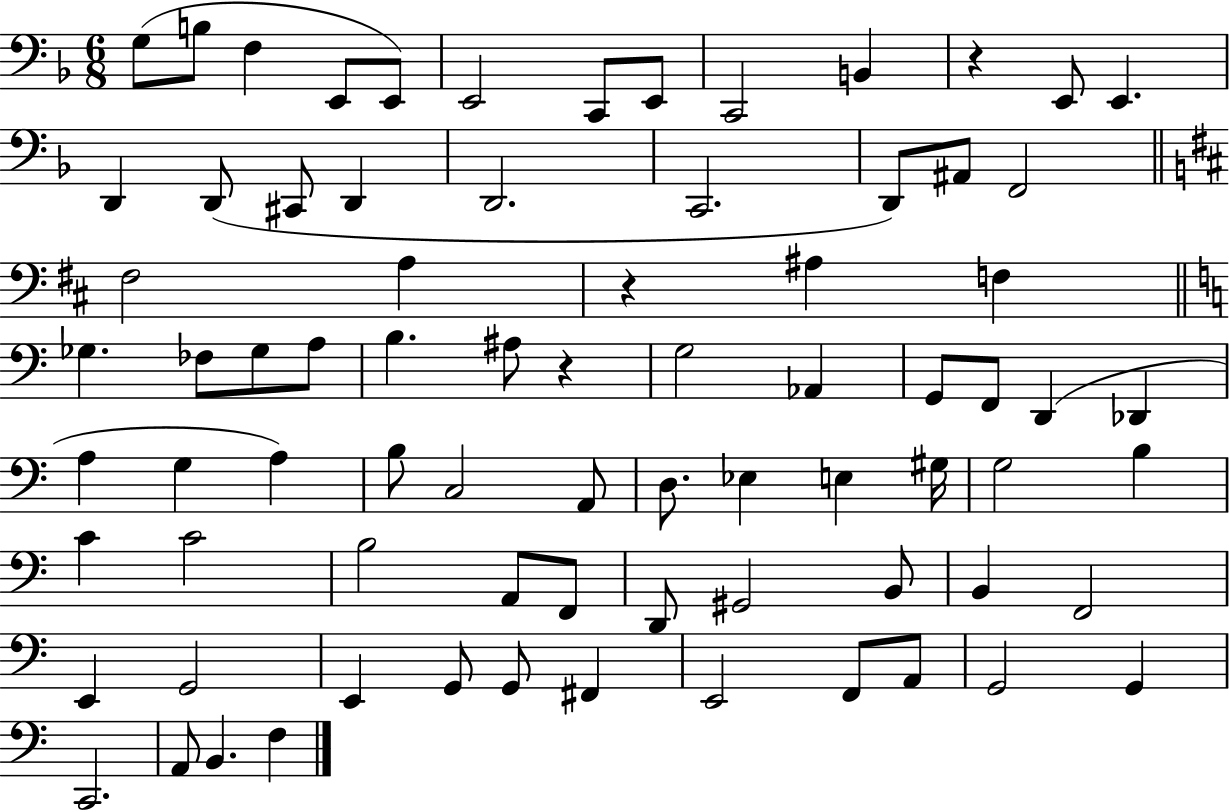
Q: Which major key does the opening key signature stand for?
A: F major